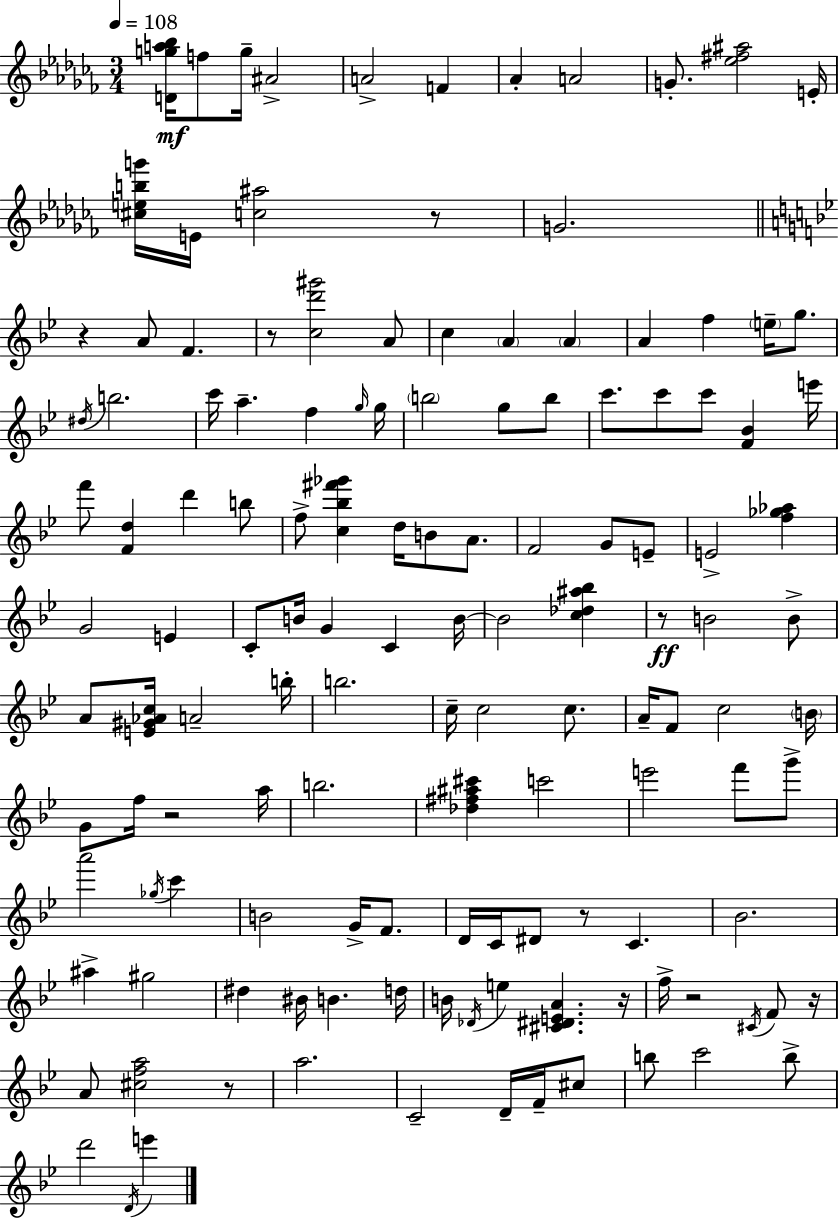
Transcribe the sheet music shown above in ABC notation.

X:1
T:
M:3/4
L:1/8
Q:1/4=108
K:Abm
!mf![=D=g=ab]/2 =f !tenuto!=g/2 !accent!^A4 | !accent!=A4 =F2 | .A2 =A4 | .=G3/2 [e^f^a]4 .=E/2 |
[^c=e=b=g']/2 =E/2 [=c^a]4 z | =G6 ||
K:Bb
z2 A F3 | z [cd'^g']4 A | c2 A2 A2 | A2 f2 !tenuto!=e/2 g3/2 |
{/^d/2} =b6 | c'/2 !tenuto!a3 f2 {g/2} g/2 | =b4 g =b | c'3/2 c' c' [FB]2 =e'/2 |
f' [Fd]2 d'2 =b | !accent!f [cb^f'_g']2 d/2 =B A3/2 | F4 G !tenuto!=E | !accent!=E4 [f_g_a]2 |
G4 =E2 | .C =B/2 G2 C2 =B/2- | =B4 [c_d^a_b]2 | !ff!z =B4 !accent!=B |
A [=E^G_Ac]/2 !tenuto!=A4 .=b/2 | =b6 | !tenuto!c/2 c4 c3/2 | !tenuto!A/2 F c4 =B/2 |
G f/2 z4 a/2 | =b6 | [_d^f^a^c']2 =c'4 | =e'4 f' !accent!g' |
a'4 {/_g/2} c'2 | =B4 !accent!G/2 F3/2 | D/2 C/2 ^D z C3 | B6 |
!accent!^a2 ^g4 | ^d2 ^B/2 =B3 =d/2 | =B/2 {/_D/2} =e2 [^C^D=EA]3 z/2 | !accent!f/2 z4 {/^C/2} F z/2 |
A [^cfa]4 z | a6 | !tenuto!C4 !tenuto!D/2 !tenuto!F/2 ^c | =b c'4 !accent!=b |
d'4 {/D/2} =e'2 |]